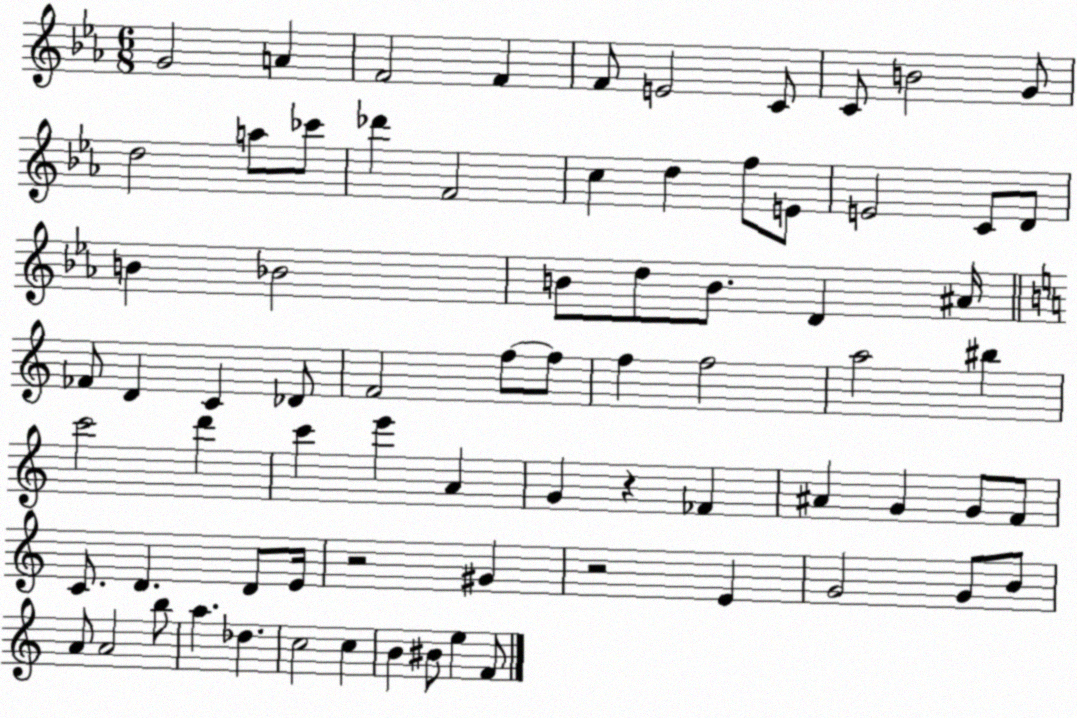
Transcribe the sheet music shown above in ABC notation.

X:1
T:
M:6/8
L:1/8
K:Eb
G4 =A2 | F4 F2 | F =E4 C | C =B4 G |
d4 =a _c' | _d'2 F4 | c2 d2 f =E | =E4 C D |
=B2 _B4 | =B d =B3/2 D2 ^A/2 ||
K:Am
_F D2 C2 _D | F4 f- f | f2 f4 | a4 ^b2 |
c'4 d'2 | c'2 e'2 A2 | G2 z2 _F2 | ^A2 G2 G F |
C3/2 D3 D E/2 | z4 ^G2 | z4 E2 | G4 G B |
A A4 b | a3 _d3 | c4 c2 | B2 ^B e2 F |]